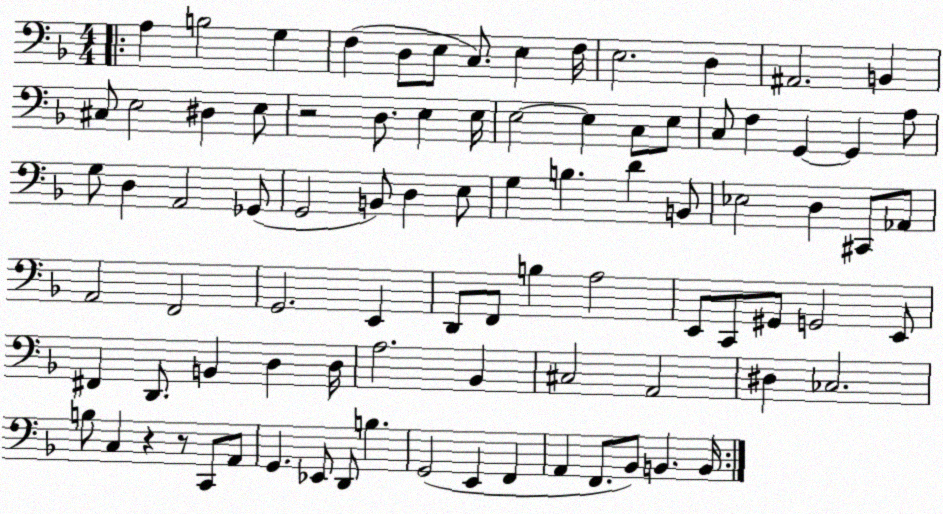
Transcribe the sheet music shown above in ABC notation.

X:1
T:
M:4/4
L:1/8
K:F clef=bass
|: A,2 =B,4 G,2 | (F,2 D, E, C,3/2) E,2 F,/2 | E,6 D,2 | ^A,,6 =B,,2 |
^C, E,4 ^D,2 E, | z4 D,3/2 E,2 E,/2 | E,4- E,2 C, E, | C, F,2 G,,2- G,,2 A, |
G, D,2 A,,4 (_G,, | G,,4 =B,,) D,2 E, | G,2 =B,3 D2 =B,, | _E,4 D,2 ^C,, _A,, |
A,,4 F,,4 | G,,6 E,,2 | D,, F,, =B,2 A,4 | E,, C,, ^G,, =G,,4 E,, |
^F,,2 D,,3/2 =B,,2 D,2 D,/2 | A,6 B,,2 | ^C,4 A,,4 | ^D,2 _C,6 |
=B, C,2 z2 z C,, A,, | G,,3 _E,, D,, =B,3 | (G,,4 E,,2 F,,2 | A,,2 F,,3/2 B,,) =B,,3 =B,,/2 :|